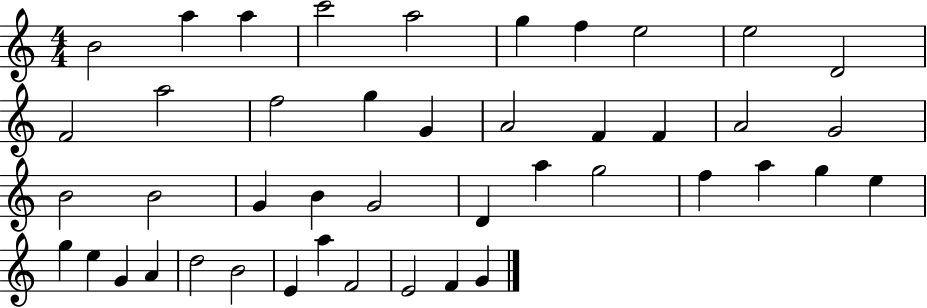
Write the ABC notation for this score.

X:1
T:
M:4/4
L:1/8
K:C
B4 a2 a2 | c'4 a4 | g2 f2 e4 | e4 D4 |
F4 a4 | f4 g2 G2 | A4 F2 F2 | A4 G4 |
B4 B4 | G2 B2 G4 | D2 a2 g4 | f2 a2 g2 e2 |
g2 e2 G2 A2 | d4 B4 | E2 a2 F4 | E4 F2 G2 |]